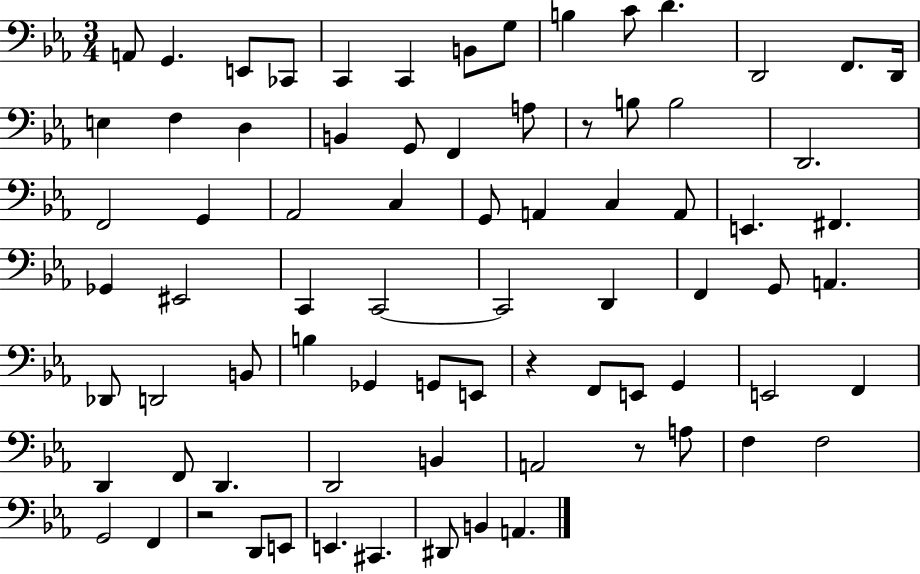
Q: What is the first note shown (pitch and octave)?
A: A2